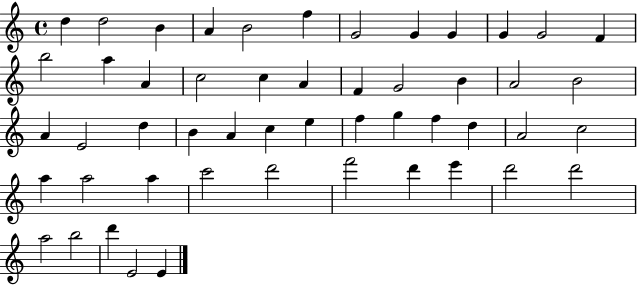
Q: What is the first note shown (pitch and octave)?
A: D5